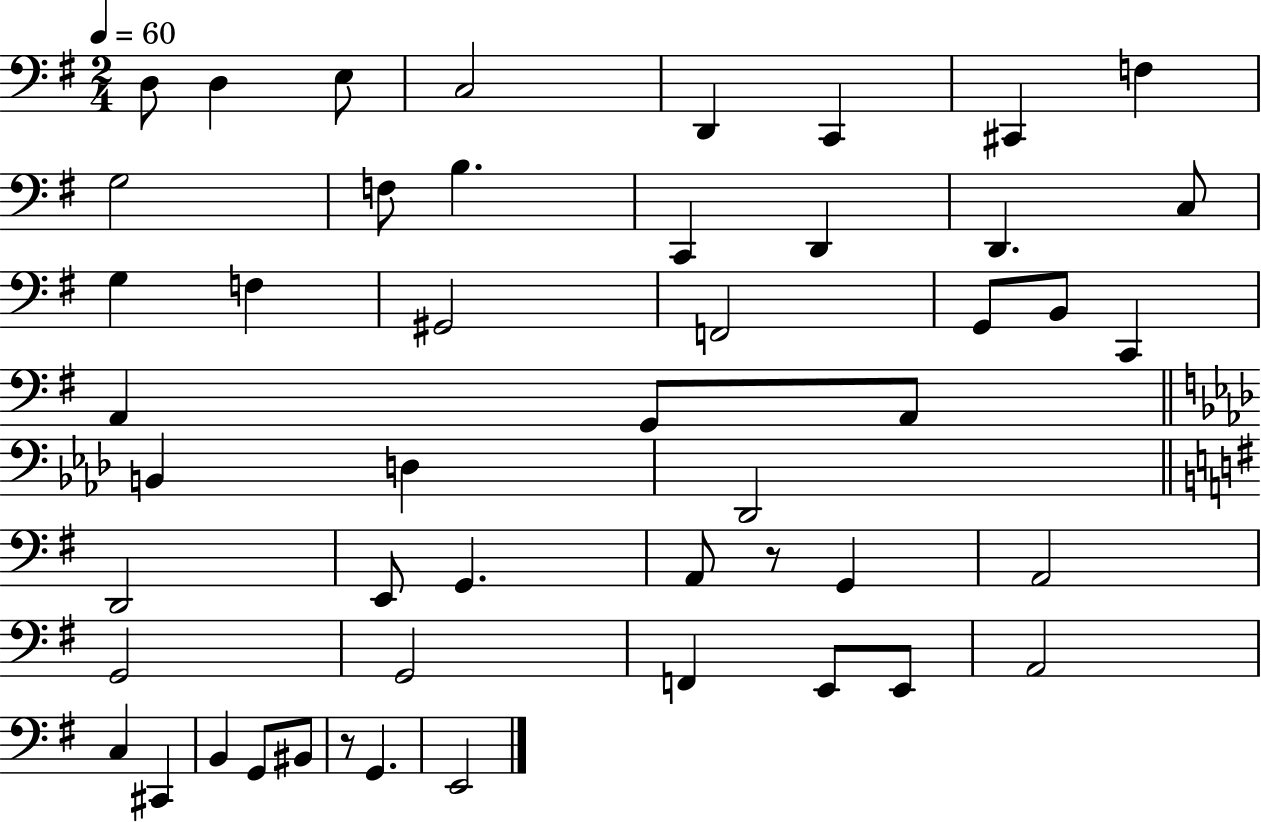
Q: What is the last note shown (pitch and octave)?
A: E2